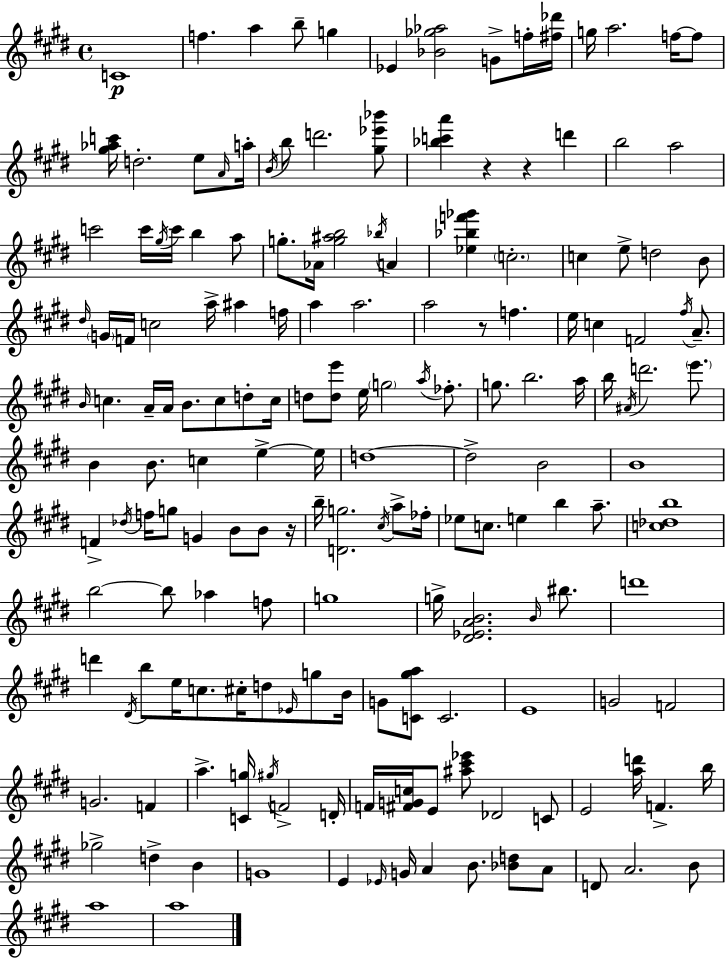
{
  \clef treble
  \time 4/4
  \defaultTimeSignature
  \key e \major
  c'1\p | f''4. a''4 b''8-- g''4 | ees'4 <bes' ges'' aes''>2 g'8-> f''16-. <fis'' des'''>16 | g''16 a''2. f''16~ f''8 | \break <gis'' aes'' c'''>16 d''2.-. e''8 \grace { a'16 } a''16-. | \acciaccatura { b'16 } b''8 d'''2. <gis'' ees''' bes'''>8 | <bes'' c''' a'''>4 r4 r4 d'''4 | b''2 a''2 | \break c'''2 c'''16 \acciaccatura { gis''16 } c'''16 b''4 a''8 | g''8.-. aes'16 <g'' ais'' b''>2 \acciaccatura { bes''16 } a'4 | <ees'' bes'' f''' ges'''>4 \parenthesize c''2.-. | c''4 e''8-> d''2 b'8 | \break \grace { dis''16 } \parenthesize g'16 f'16 c''2 a''16-> ais''4 f''16 | a''4 a''2. | a''2 r8 f''4. | e''16 c''4 f'2 \acciaccatura { fis''16 } a'8.-- | \break \grace { b'16 } c''4. a'16-- a'16 b'8. c''8 d''8-. c''16 | d''8 <d'' e'''>8 e''16 \parenthesize g''2 \acciaccatura { a''16 } fes''8.-. | g''8. b''2. a''16 | b''16 \acciaccatura { ais'16 } d'''2. \parenthesize e'''8. | \break b'4 b'8. c''4 e''4->~ e''16 | d''1~ | d''2-> b'2 | b'1 | \break f'4-> \acciaccatura { des''16 } f''16 g''8 g'4 b'8 b'8 r16 | b''16-- <d' g''>2. \acciaccatura { cis''16 } a''8-> fes''16-. | ees''8 c''8. e''4 b''4 a''8.-- | <c'' des'' b''>1 | \break b''2~ b''8 aes''4 f''8 | g''1 | g''16-> <dis' ees' a' b'>2. \grace { b'16 } bis''8. | d'''1 | \break d'''4 \acciaccatura { dis'16 } b''8 e''16 c''8. cis''16-. d''8 \grace { ees'16 } g''8 b'16 | g'8 <c' gis'' a''>8 c'2. | e'1 | g'2 f'2 | \break g'2. f'4 | a''4.-> <c' g''>16 \acciaccatura { gis''16 } f'2-> d'16-. | f'16 <fis' g' c''>16 e'8 <ais'' cis''' ees'''>8 des'2 c'8 | e'2 <a'' d'''>16 f'4.-> b''16 | \break ges''2-> d''4-> b'4 | g'1 | e'4 \grace { ees'16 } g'16 a'4 b'8. <bes' d''>8 a'8 | d'8 a'2. b'8 | \break a''1 | a''1 | \bar "|."
}